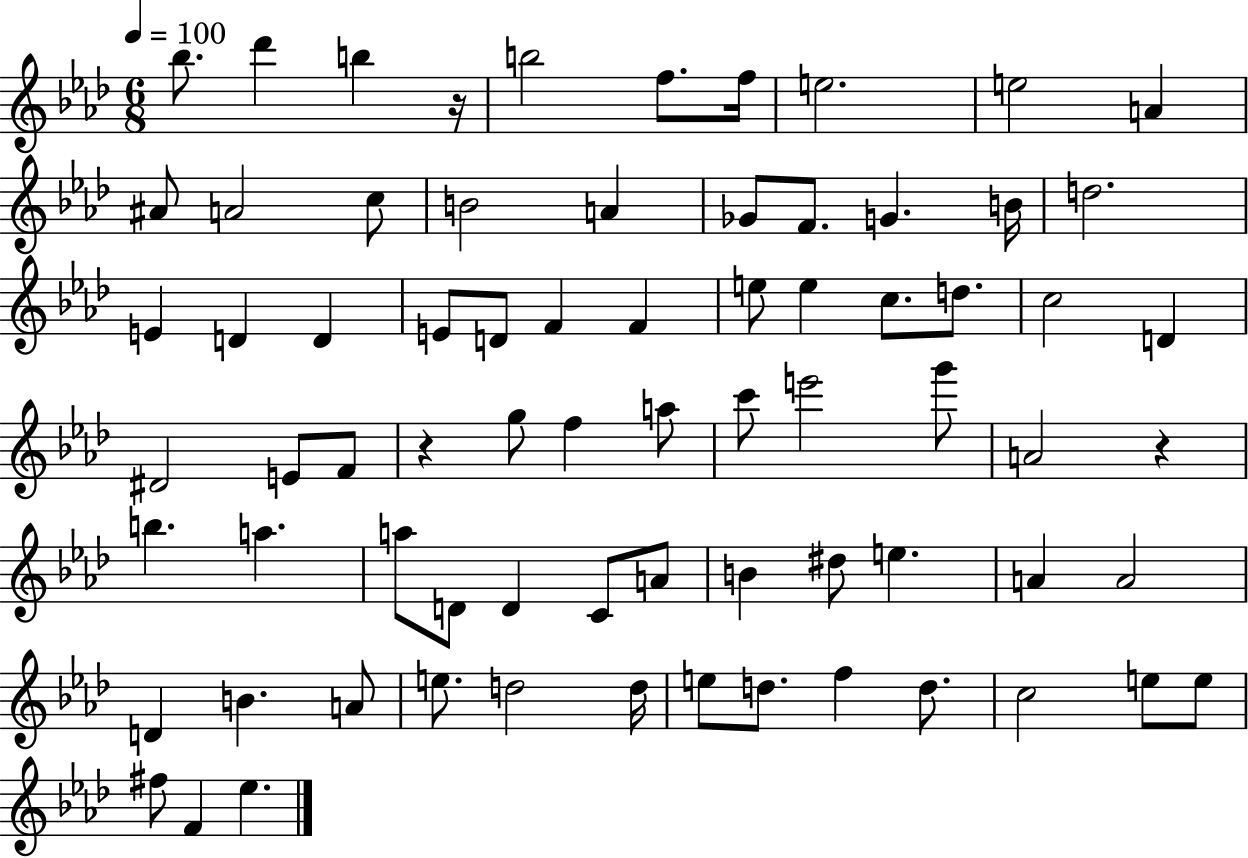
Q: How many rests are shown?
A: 3